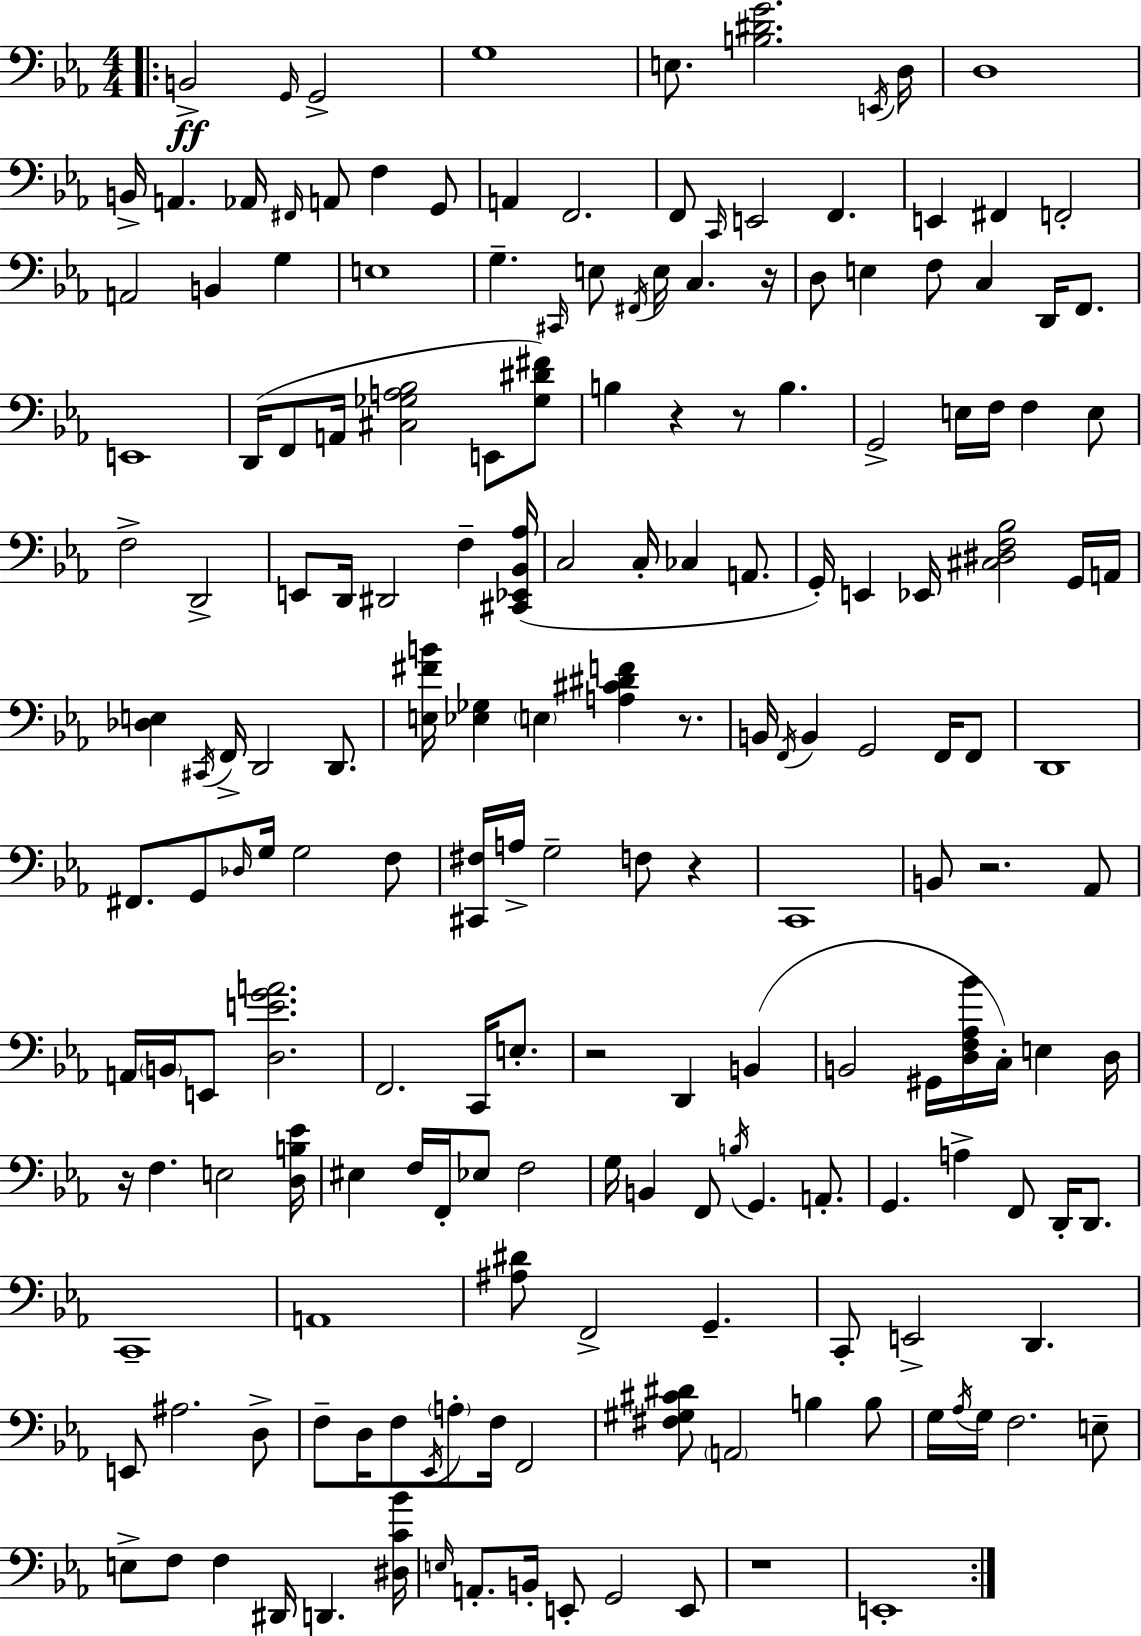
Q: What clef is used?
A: bass